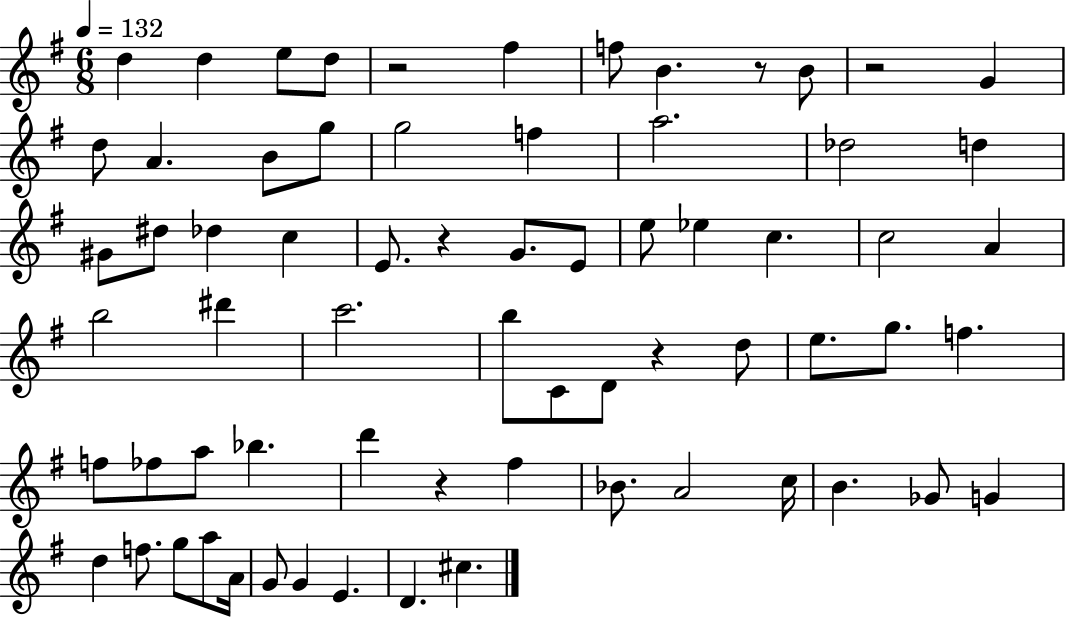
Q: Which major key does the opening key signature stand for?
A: G major